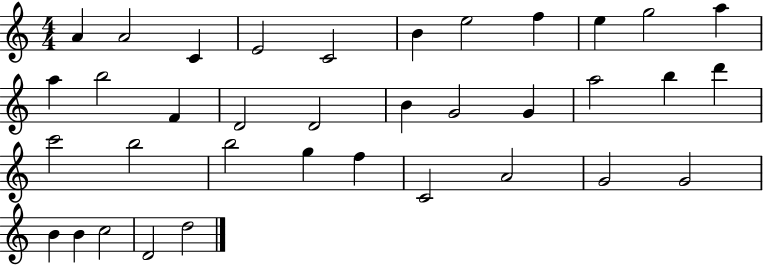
A4/q A4/h C4/q E4/h C4/h B4/q E5/h F5/q E5/q G5/h A5/q A5/q B5/h F4/q D4/h D4/h B4/q G4/h G4/q A5/h B5/q D6/q C6/h B5/h B5/h G5/q F5/q C4/h A4/h G4/h G4/h B4/q B4/q C5/h D4/h D5/h